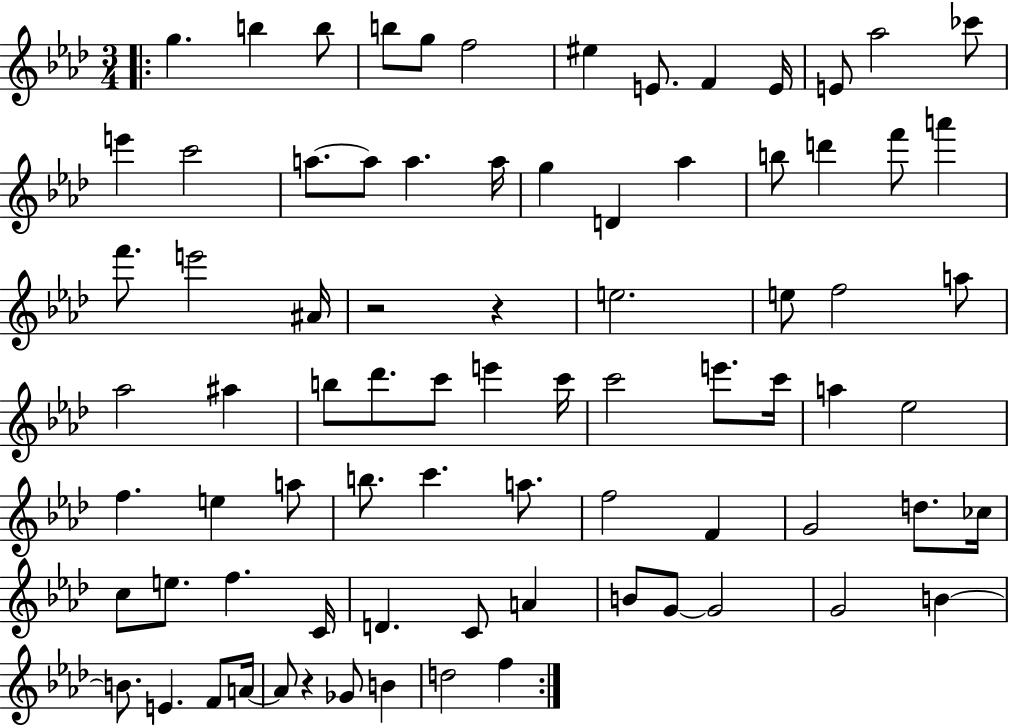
G5/q. B5/q B5/e B5/e G5/e F5/h E#5/q E4/e. F4/q E4/s E4/e Ab5/h Cb6/e E6/q C6/h A5/e. A5/e A5/q. A5/s G5/q D4/q Ab5/q B5/e D6/q F6/e A6/q F6/e. E6/h A#4/s R/h R/q E5/h. E5/e F5/h A5/e Ab5/h A#5/q B5/e Db6/e. C6/e E6/q C6/s C6/h E6/e. C6/s A5/q Eb5/h F5/q. E5/q A5/e B5/e. C6/q. A5/e. F5/h F4/q G4/h D5/e. Cb5/s C5/e E5/e. F5/q. C4/s D4/q. C4/e A4/q B4/e G4/e G4/h G4/h B4/q B4/e. E4/q. F4/e A4/s A4/e R/q Gb4/e B4/q D5/h F5/q